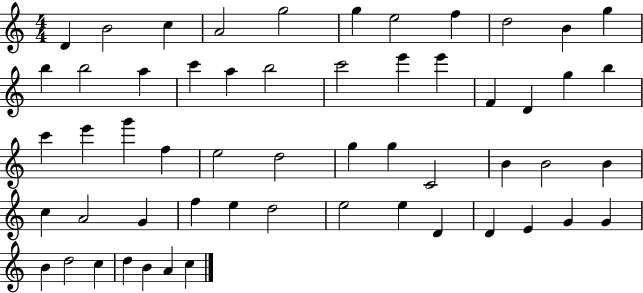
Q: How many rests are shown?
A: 0